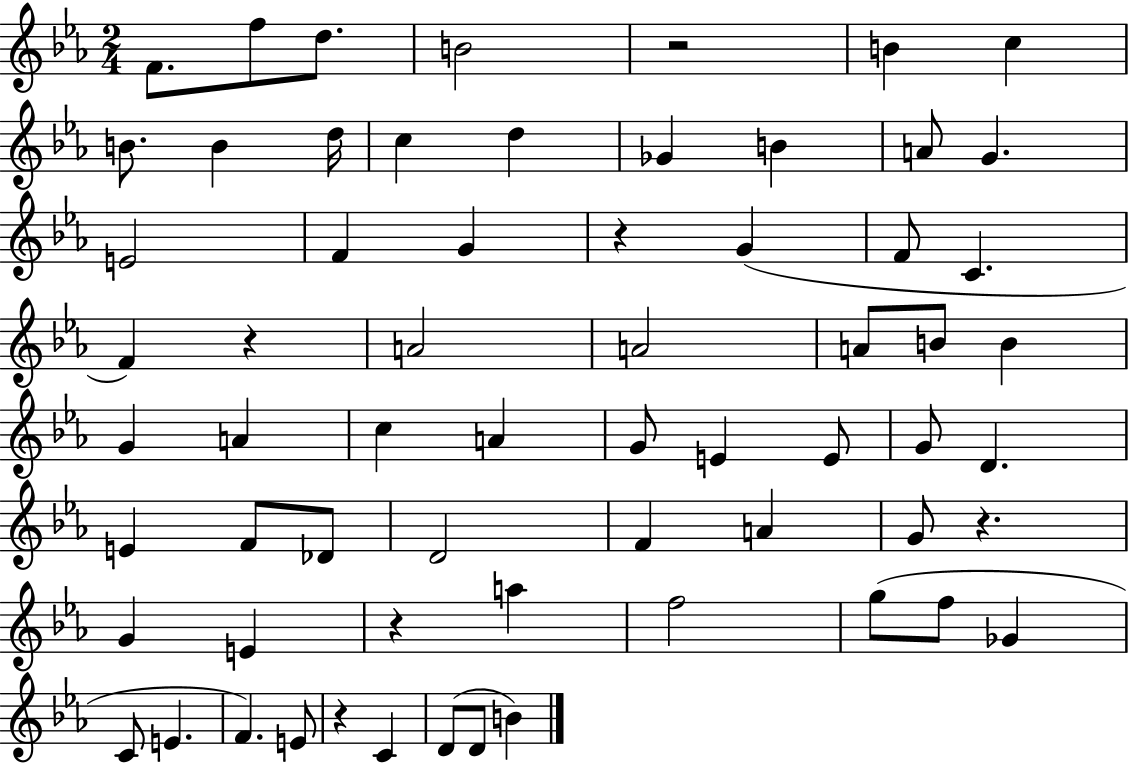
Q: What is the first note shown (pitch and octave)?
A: F4